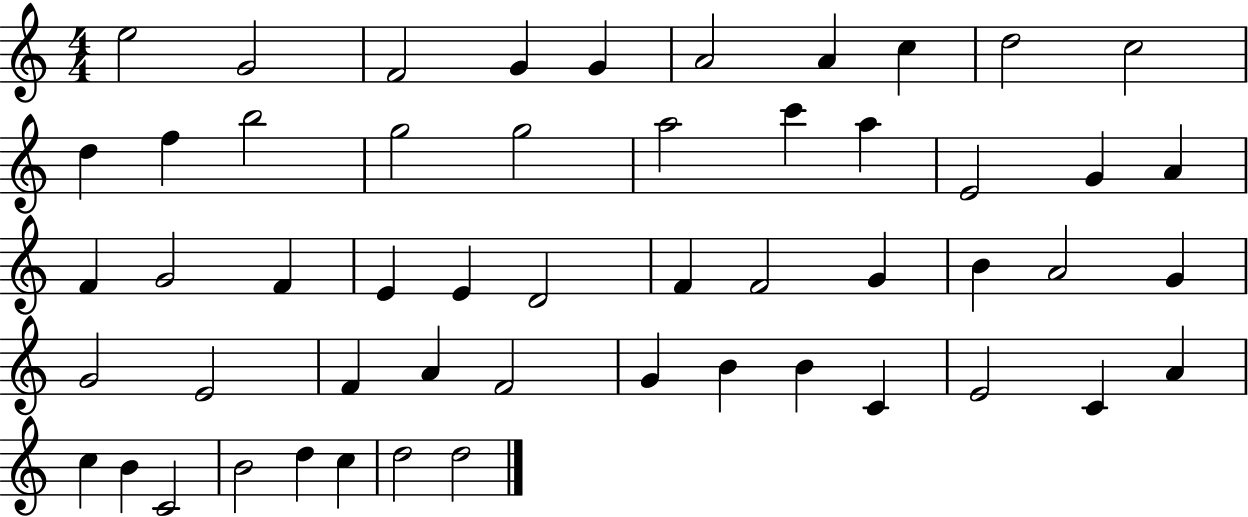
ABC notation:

X:1
T:
M:4/4
L:1/8
K:C
e4 G4 | F4 G2 G2 | A4 A2 c2 | d4 c4 |
d2 f2 b4 | g4 g4 | a4 c'2 a2 | E4 G2 A2 |
F2 G4 F2 | E2 E2 D4 | F2 F4 G2 | B2 A4 G2 |
G4 E4 | F2 A2 F4 | G2 B2 B2 C2 | E4 C2 A2 |
c2 B2 C4 | B4 d2 c2 | d4 d4 |]